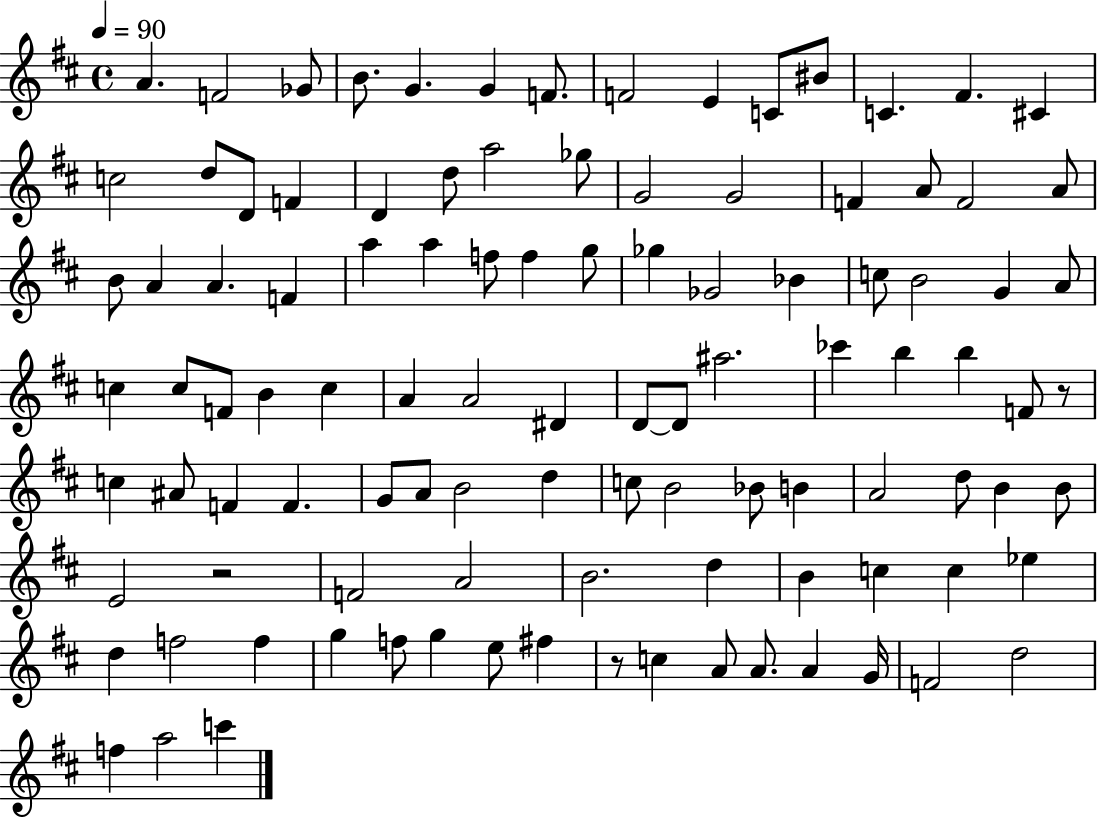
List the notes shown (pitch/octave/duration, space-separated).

A4/q. F4/h Gb4/e B4/e. G4/q. G4/q F4/e. F4/h E4/q C4/e B#4/e C4/q. F#4/q. C#4/q C5/h D5/e D4/e F4/q D4/q D5/e A5/h Gb5/e G4/h G4/h F4/q A4/e F4/h A4/e B4/e A4/q A4/q. F4/q A5/q A5/q F5/e F5/q G5/e Gb5/q Gb4/h Bb4/q C5/e B4/h G4/q A4/e C5/q C5/e F4/e B4/q C5/q A4/q A4/h D#4/q D4/e D4/e A#5/h. Cb6/q B5/q B5/q F4/e R/e C5/q A#4/e F4/q F4/q. G4/e A4/e B4/h D5/q C5/e B4/h Bb4/e B4/q A4/h D5/e B4/q B4/e E4/h R/h F4/h A4/h B4/h. D5/q B4/q C5/q C5/q Eb5/q D5/q F5/h F5/q G5/q F5/e G5/q E5/e F#5/q R/e C5/q A4/e A4/e. A4/q G4/s F4/h D5/h F5/q A5/h C6/q